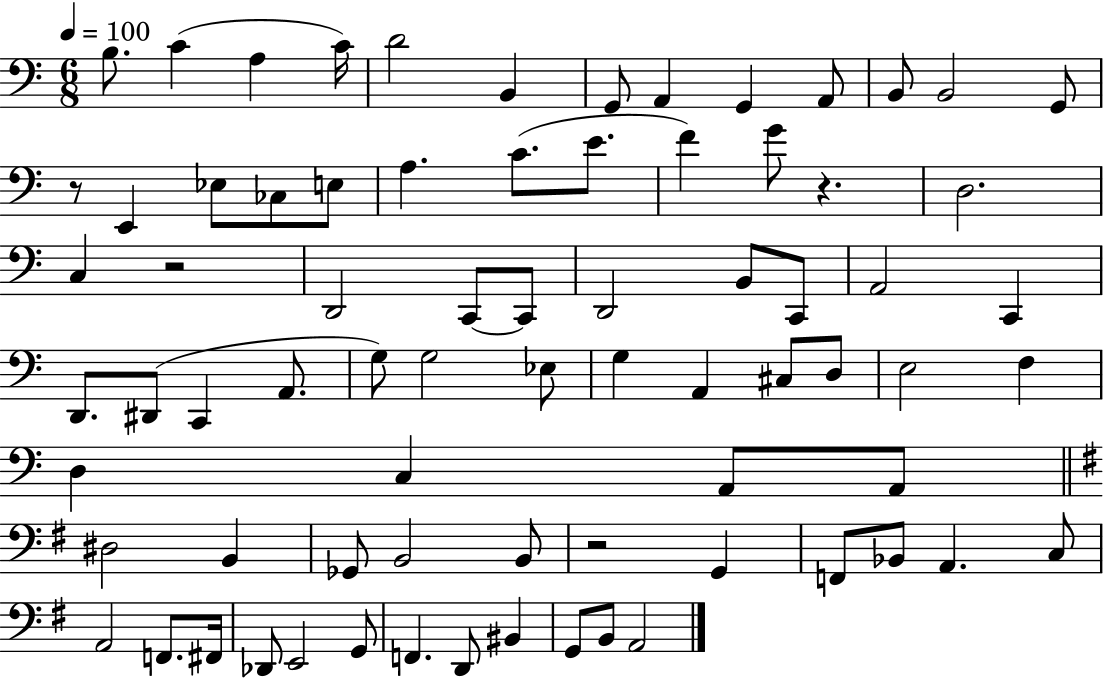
{
  \clef bass
  \numericTimeSignature
  \time 6/8
  \key c \major
  \tempo 4 = 100
  b8. c'4( a4 c'16) | d'2 b,4 | g,8 a,4 g,4 a,8 | b,8 b,2 g,8 | \break r8 e,4 ees8 ces8 e8 | a4. c'8.( e'8. | f'4) g'8 r4. | d2. | \break c4 r2 | d,2 c,8~ c,8 | d,2 b,8 c,8 | a,2 c,4 | \break d,8. dis,8( c,4 a,8. | g8) g2 ees8 | g4 a,4 cis8 d8 | e2 f4 | \break d4 c4 a,8 a,8 | \bar "||" \break \key g \major dis2 b,4 | ges,8 b,2 b,8 | r2 g,4 | f,8 bes,8 a,4. c8 | \break a,2 f,8. fis,16 | des,8 e,2 g,8 | f,4. d,8 bis,4 | g,8 b,8 a,2 | \break \bar "|."
}